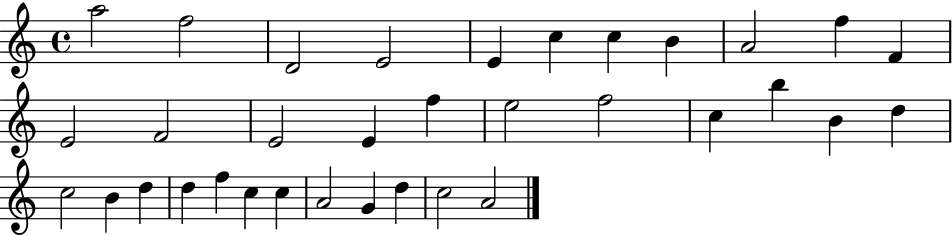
X:1
T:
M:C
L:1/8
K:C
a4 f4 | D4 E4 | E2 c2 c2 B2 | A4 f2 F2 |
E4 F4 | E4 E2 f2 | e4 f4 | c2 b2 B2 d2 |
c4 B2 d2 | d2 f2 c2 c2 | A4 G2 d2 | c4 A4 |]